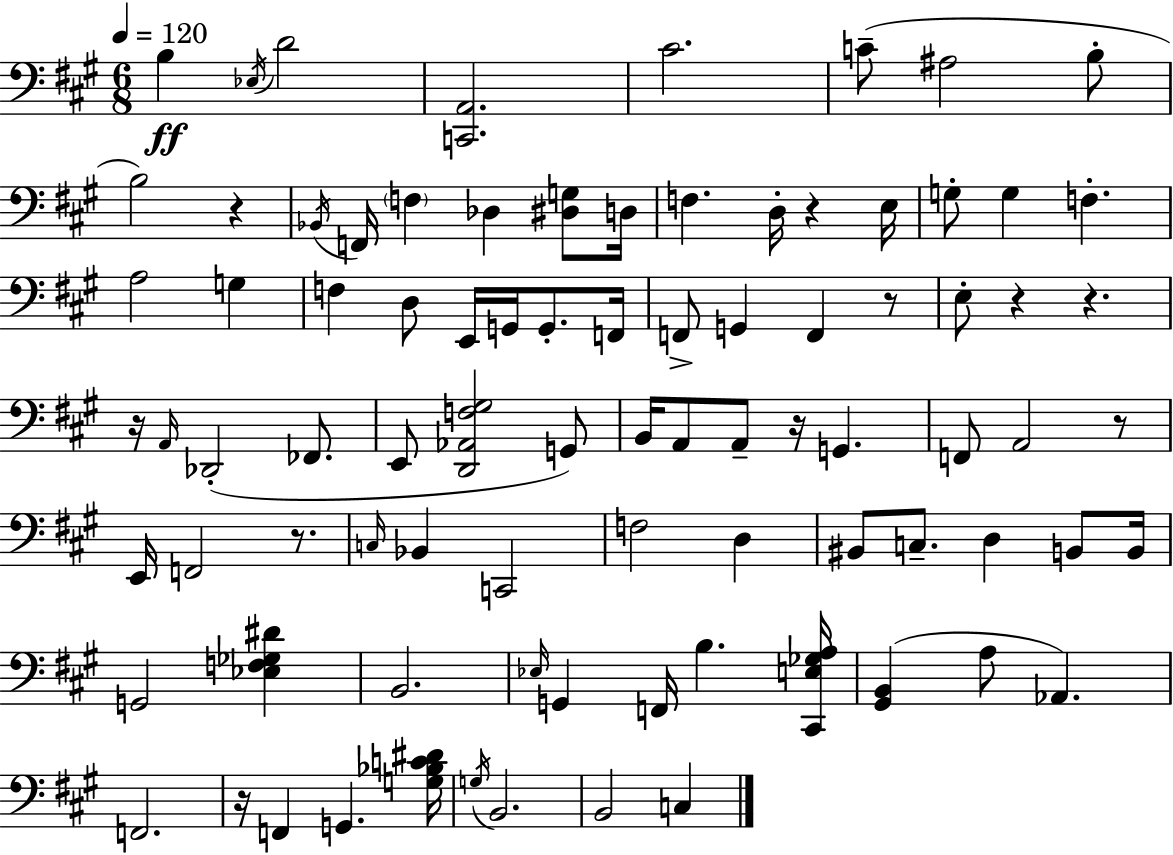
{
  \clef bass
  \numericTimeSignature
  \time 6/8
  \key a \major
  \tempo 4 = 120
  b4\ff \acciaccatura { ees16 } d'2 | <c, a,>2. | cis'2. | c'8--( ais2 b8-. | \break b2) r4 | \acciaccatura { bes,16 } f,16 \parenthesize f4 des4 <dis g>8 d16 | f4. d16-. r4 e16 | g8-. g4 f4.-. | \break a2 g4 | f4 d8 e,16 g,16 g,8.-. f,16 | f,8-> g,4 f,4 r8 | e8-. r4 r4. | \break r16 \grace { a,16 }( des,2-. fes,8. | e,8 <d, aes, f gis>2 g,8) | b,16 a,8 a,8-- r16 g,4. | f,8 a,2 r8 | \break e,16 f,2 r8. | \grace { c16 } bes,4 c,2 | f2 d4 | bis,8 c8.-- d4 b,8 b,16 | \break g,2 <ees f ges dis'>4 | b,2. | \grace { ees16 } g,4 f,16 b4. <cis, e ges a>16 | <gis, b,>4( a8 aes,4.) | \break f,2. | r16 f,4 g,4. <g bes c' dis'>16 | \acciaccatura { g16 } b,2. | b,2 c4 | \break \bar "|."
}